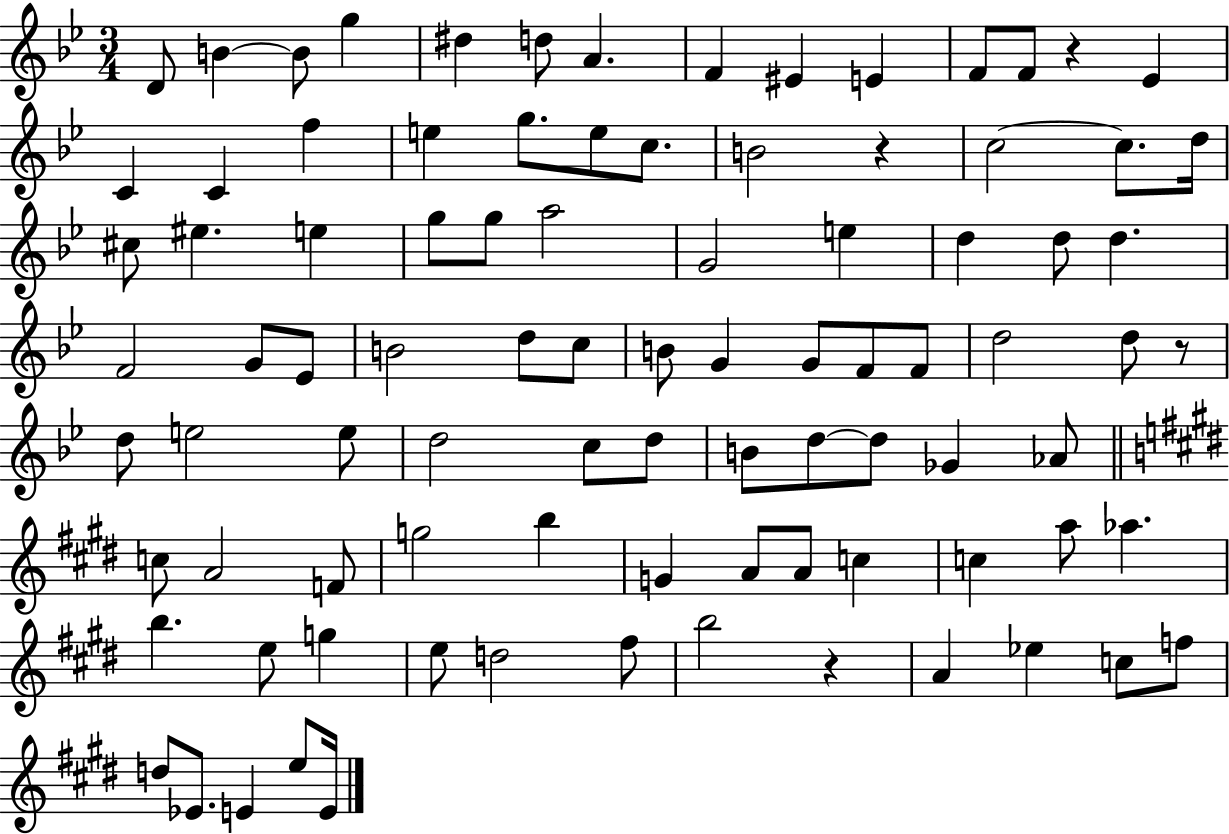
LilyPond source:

{
  \clef treble
  \numericTimeSignature
  \time 3/4
  \key bes \major
  d'8 b'4~ b'8 g''4 | dis''4 d''8 a'4. | f'4 eis'4 e'4 | f'8 f'8 r4 ees'4 | \break c'4 c'4 f''4 | e''4 g''8. e''8 c''8. | b'2 r4 | c''2~ c''8. d''16 | \break cis''8 eis''4. e''4 | g''8 g''8 a''2 | g'2 e''4 | d''4 d''8 d''4. | \break f'2 g'8 ees'8 | b'2 d''8 c''8 | b'8 g'4 g'8 f'8 f'8 | d''2 d''8 r8 | \break d''8 e''2 e''8 | d''2 c''8 d''8 | b'8 d''8~ d''8 ges'4 aes'8 | \bar "||" \break \key e \major c''8 a'2 f'8 | g''2 b''4 | g'4 a'8 a'8 c''4 | c''4 a''8 aes''4. | \break b''4. e''8 g''4 | e''8 d''2 fis''8 | b''2 r4 | a'4 ees''4 c''8 f''8 | \break d''8 ees'8. e'4 e''8 e'16 | \bar "|."
}